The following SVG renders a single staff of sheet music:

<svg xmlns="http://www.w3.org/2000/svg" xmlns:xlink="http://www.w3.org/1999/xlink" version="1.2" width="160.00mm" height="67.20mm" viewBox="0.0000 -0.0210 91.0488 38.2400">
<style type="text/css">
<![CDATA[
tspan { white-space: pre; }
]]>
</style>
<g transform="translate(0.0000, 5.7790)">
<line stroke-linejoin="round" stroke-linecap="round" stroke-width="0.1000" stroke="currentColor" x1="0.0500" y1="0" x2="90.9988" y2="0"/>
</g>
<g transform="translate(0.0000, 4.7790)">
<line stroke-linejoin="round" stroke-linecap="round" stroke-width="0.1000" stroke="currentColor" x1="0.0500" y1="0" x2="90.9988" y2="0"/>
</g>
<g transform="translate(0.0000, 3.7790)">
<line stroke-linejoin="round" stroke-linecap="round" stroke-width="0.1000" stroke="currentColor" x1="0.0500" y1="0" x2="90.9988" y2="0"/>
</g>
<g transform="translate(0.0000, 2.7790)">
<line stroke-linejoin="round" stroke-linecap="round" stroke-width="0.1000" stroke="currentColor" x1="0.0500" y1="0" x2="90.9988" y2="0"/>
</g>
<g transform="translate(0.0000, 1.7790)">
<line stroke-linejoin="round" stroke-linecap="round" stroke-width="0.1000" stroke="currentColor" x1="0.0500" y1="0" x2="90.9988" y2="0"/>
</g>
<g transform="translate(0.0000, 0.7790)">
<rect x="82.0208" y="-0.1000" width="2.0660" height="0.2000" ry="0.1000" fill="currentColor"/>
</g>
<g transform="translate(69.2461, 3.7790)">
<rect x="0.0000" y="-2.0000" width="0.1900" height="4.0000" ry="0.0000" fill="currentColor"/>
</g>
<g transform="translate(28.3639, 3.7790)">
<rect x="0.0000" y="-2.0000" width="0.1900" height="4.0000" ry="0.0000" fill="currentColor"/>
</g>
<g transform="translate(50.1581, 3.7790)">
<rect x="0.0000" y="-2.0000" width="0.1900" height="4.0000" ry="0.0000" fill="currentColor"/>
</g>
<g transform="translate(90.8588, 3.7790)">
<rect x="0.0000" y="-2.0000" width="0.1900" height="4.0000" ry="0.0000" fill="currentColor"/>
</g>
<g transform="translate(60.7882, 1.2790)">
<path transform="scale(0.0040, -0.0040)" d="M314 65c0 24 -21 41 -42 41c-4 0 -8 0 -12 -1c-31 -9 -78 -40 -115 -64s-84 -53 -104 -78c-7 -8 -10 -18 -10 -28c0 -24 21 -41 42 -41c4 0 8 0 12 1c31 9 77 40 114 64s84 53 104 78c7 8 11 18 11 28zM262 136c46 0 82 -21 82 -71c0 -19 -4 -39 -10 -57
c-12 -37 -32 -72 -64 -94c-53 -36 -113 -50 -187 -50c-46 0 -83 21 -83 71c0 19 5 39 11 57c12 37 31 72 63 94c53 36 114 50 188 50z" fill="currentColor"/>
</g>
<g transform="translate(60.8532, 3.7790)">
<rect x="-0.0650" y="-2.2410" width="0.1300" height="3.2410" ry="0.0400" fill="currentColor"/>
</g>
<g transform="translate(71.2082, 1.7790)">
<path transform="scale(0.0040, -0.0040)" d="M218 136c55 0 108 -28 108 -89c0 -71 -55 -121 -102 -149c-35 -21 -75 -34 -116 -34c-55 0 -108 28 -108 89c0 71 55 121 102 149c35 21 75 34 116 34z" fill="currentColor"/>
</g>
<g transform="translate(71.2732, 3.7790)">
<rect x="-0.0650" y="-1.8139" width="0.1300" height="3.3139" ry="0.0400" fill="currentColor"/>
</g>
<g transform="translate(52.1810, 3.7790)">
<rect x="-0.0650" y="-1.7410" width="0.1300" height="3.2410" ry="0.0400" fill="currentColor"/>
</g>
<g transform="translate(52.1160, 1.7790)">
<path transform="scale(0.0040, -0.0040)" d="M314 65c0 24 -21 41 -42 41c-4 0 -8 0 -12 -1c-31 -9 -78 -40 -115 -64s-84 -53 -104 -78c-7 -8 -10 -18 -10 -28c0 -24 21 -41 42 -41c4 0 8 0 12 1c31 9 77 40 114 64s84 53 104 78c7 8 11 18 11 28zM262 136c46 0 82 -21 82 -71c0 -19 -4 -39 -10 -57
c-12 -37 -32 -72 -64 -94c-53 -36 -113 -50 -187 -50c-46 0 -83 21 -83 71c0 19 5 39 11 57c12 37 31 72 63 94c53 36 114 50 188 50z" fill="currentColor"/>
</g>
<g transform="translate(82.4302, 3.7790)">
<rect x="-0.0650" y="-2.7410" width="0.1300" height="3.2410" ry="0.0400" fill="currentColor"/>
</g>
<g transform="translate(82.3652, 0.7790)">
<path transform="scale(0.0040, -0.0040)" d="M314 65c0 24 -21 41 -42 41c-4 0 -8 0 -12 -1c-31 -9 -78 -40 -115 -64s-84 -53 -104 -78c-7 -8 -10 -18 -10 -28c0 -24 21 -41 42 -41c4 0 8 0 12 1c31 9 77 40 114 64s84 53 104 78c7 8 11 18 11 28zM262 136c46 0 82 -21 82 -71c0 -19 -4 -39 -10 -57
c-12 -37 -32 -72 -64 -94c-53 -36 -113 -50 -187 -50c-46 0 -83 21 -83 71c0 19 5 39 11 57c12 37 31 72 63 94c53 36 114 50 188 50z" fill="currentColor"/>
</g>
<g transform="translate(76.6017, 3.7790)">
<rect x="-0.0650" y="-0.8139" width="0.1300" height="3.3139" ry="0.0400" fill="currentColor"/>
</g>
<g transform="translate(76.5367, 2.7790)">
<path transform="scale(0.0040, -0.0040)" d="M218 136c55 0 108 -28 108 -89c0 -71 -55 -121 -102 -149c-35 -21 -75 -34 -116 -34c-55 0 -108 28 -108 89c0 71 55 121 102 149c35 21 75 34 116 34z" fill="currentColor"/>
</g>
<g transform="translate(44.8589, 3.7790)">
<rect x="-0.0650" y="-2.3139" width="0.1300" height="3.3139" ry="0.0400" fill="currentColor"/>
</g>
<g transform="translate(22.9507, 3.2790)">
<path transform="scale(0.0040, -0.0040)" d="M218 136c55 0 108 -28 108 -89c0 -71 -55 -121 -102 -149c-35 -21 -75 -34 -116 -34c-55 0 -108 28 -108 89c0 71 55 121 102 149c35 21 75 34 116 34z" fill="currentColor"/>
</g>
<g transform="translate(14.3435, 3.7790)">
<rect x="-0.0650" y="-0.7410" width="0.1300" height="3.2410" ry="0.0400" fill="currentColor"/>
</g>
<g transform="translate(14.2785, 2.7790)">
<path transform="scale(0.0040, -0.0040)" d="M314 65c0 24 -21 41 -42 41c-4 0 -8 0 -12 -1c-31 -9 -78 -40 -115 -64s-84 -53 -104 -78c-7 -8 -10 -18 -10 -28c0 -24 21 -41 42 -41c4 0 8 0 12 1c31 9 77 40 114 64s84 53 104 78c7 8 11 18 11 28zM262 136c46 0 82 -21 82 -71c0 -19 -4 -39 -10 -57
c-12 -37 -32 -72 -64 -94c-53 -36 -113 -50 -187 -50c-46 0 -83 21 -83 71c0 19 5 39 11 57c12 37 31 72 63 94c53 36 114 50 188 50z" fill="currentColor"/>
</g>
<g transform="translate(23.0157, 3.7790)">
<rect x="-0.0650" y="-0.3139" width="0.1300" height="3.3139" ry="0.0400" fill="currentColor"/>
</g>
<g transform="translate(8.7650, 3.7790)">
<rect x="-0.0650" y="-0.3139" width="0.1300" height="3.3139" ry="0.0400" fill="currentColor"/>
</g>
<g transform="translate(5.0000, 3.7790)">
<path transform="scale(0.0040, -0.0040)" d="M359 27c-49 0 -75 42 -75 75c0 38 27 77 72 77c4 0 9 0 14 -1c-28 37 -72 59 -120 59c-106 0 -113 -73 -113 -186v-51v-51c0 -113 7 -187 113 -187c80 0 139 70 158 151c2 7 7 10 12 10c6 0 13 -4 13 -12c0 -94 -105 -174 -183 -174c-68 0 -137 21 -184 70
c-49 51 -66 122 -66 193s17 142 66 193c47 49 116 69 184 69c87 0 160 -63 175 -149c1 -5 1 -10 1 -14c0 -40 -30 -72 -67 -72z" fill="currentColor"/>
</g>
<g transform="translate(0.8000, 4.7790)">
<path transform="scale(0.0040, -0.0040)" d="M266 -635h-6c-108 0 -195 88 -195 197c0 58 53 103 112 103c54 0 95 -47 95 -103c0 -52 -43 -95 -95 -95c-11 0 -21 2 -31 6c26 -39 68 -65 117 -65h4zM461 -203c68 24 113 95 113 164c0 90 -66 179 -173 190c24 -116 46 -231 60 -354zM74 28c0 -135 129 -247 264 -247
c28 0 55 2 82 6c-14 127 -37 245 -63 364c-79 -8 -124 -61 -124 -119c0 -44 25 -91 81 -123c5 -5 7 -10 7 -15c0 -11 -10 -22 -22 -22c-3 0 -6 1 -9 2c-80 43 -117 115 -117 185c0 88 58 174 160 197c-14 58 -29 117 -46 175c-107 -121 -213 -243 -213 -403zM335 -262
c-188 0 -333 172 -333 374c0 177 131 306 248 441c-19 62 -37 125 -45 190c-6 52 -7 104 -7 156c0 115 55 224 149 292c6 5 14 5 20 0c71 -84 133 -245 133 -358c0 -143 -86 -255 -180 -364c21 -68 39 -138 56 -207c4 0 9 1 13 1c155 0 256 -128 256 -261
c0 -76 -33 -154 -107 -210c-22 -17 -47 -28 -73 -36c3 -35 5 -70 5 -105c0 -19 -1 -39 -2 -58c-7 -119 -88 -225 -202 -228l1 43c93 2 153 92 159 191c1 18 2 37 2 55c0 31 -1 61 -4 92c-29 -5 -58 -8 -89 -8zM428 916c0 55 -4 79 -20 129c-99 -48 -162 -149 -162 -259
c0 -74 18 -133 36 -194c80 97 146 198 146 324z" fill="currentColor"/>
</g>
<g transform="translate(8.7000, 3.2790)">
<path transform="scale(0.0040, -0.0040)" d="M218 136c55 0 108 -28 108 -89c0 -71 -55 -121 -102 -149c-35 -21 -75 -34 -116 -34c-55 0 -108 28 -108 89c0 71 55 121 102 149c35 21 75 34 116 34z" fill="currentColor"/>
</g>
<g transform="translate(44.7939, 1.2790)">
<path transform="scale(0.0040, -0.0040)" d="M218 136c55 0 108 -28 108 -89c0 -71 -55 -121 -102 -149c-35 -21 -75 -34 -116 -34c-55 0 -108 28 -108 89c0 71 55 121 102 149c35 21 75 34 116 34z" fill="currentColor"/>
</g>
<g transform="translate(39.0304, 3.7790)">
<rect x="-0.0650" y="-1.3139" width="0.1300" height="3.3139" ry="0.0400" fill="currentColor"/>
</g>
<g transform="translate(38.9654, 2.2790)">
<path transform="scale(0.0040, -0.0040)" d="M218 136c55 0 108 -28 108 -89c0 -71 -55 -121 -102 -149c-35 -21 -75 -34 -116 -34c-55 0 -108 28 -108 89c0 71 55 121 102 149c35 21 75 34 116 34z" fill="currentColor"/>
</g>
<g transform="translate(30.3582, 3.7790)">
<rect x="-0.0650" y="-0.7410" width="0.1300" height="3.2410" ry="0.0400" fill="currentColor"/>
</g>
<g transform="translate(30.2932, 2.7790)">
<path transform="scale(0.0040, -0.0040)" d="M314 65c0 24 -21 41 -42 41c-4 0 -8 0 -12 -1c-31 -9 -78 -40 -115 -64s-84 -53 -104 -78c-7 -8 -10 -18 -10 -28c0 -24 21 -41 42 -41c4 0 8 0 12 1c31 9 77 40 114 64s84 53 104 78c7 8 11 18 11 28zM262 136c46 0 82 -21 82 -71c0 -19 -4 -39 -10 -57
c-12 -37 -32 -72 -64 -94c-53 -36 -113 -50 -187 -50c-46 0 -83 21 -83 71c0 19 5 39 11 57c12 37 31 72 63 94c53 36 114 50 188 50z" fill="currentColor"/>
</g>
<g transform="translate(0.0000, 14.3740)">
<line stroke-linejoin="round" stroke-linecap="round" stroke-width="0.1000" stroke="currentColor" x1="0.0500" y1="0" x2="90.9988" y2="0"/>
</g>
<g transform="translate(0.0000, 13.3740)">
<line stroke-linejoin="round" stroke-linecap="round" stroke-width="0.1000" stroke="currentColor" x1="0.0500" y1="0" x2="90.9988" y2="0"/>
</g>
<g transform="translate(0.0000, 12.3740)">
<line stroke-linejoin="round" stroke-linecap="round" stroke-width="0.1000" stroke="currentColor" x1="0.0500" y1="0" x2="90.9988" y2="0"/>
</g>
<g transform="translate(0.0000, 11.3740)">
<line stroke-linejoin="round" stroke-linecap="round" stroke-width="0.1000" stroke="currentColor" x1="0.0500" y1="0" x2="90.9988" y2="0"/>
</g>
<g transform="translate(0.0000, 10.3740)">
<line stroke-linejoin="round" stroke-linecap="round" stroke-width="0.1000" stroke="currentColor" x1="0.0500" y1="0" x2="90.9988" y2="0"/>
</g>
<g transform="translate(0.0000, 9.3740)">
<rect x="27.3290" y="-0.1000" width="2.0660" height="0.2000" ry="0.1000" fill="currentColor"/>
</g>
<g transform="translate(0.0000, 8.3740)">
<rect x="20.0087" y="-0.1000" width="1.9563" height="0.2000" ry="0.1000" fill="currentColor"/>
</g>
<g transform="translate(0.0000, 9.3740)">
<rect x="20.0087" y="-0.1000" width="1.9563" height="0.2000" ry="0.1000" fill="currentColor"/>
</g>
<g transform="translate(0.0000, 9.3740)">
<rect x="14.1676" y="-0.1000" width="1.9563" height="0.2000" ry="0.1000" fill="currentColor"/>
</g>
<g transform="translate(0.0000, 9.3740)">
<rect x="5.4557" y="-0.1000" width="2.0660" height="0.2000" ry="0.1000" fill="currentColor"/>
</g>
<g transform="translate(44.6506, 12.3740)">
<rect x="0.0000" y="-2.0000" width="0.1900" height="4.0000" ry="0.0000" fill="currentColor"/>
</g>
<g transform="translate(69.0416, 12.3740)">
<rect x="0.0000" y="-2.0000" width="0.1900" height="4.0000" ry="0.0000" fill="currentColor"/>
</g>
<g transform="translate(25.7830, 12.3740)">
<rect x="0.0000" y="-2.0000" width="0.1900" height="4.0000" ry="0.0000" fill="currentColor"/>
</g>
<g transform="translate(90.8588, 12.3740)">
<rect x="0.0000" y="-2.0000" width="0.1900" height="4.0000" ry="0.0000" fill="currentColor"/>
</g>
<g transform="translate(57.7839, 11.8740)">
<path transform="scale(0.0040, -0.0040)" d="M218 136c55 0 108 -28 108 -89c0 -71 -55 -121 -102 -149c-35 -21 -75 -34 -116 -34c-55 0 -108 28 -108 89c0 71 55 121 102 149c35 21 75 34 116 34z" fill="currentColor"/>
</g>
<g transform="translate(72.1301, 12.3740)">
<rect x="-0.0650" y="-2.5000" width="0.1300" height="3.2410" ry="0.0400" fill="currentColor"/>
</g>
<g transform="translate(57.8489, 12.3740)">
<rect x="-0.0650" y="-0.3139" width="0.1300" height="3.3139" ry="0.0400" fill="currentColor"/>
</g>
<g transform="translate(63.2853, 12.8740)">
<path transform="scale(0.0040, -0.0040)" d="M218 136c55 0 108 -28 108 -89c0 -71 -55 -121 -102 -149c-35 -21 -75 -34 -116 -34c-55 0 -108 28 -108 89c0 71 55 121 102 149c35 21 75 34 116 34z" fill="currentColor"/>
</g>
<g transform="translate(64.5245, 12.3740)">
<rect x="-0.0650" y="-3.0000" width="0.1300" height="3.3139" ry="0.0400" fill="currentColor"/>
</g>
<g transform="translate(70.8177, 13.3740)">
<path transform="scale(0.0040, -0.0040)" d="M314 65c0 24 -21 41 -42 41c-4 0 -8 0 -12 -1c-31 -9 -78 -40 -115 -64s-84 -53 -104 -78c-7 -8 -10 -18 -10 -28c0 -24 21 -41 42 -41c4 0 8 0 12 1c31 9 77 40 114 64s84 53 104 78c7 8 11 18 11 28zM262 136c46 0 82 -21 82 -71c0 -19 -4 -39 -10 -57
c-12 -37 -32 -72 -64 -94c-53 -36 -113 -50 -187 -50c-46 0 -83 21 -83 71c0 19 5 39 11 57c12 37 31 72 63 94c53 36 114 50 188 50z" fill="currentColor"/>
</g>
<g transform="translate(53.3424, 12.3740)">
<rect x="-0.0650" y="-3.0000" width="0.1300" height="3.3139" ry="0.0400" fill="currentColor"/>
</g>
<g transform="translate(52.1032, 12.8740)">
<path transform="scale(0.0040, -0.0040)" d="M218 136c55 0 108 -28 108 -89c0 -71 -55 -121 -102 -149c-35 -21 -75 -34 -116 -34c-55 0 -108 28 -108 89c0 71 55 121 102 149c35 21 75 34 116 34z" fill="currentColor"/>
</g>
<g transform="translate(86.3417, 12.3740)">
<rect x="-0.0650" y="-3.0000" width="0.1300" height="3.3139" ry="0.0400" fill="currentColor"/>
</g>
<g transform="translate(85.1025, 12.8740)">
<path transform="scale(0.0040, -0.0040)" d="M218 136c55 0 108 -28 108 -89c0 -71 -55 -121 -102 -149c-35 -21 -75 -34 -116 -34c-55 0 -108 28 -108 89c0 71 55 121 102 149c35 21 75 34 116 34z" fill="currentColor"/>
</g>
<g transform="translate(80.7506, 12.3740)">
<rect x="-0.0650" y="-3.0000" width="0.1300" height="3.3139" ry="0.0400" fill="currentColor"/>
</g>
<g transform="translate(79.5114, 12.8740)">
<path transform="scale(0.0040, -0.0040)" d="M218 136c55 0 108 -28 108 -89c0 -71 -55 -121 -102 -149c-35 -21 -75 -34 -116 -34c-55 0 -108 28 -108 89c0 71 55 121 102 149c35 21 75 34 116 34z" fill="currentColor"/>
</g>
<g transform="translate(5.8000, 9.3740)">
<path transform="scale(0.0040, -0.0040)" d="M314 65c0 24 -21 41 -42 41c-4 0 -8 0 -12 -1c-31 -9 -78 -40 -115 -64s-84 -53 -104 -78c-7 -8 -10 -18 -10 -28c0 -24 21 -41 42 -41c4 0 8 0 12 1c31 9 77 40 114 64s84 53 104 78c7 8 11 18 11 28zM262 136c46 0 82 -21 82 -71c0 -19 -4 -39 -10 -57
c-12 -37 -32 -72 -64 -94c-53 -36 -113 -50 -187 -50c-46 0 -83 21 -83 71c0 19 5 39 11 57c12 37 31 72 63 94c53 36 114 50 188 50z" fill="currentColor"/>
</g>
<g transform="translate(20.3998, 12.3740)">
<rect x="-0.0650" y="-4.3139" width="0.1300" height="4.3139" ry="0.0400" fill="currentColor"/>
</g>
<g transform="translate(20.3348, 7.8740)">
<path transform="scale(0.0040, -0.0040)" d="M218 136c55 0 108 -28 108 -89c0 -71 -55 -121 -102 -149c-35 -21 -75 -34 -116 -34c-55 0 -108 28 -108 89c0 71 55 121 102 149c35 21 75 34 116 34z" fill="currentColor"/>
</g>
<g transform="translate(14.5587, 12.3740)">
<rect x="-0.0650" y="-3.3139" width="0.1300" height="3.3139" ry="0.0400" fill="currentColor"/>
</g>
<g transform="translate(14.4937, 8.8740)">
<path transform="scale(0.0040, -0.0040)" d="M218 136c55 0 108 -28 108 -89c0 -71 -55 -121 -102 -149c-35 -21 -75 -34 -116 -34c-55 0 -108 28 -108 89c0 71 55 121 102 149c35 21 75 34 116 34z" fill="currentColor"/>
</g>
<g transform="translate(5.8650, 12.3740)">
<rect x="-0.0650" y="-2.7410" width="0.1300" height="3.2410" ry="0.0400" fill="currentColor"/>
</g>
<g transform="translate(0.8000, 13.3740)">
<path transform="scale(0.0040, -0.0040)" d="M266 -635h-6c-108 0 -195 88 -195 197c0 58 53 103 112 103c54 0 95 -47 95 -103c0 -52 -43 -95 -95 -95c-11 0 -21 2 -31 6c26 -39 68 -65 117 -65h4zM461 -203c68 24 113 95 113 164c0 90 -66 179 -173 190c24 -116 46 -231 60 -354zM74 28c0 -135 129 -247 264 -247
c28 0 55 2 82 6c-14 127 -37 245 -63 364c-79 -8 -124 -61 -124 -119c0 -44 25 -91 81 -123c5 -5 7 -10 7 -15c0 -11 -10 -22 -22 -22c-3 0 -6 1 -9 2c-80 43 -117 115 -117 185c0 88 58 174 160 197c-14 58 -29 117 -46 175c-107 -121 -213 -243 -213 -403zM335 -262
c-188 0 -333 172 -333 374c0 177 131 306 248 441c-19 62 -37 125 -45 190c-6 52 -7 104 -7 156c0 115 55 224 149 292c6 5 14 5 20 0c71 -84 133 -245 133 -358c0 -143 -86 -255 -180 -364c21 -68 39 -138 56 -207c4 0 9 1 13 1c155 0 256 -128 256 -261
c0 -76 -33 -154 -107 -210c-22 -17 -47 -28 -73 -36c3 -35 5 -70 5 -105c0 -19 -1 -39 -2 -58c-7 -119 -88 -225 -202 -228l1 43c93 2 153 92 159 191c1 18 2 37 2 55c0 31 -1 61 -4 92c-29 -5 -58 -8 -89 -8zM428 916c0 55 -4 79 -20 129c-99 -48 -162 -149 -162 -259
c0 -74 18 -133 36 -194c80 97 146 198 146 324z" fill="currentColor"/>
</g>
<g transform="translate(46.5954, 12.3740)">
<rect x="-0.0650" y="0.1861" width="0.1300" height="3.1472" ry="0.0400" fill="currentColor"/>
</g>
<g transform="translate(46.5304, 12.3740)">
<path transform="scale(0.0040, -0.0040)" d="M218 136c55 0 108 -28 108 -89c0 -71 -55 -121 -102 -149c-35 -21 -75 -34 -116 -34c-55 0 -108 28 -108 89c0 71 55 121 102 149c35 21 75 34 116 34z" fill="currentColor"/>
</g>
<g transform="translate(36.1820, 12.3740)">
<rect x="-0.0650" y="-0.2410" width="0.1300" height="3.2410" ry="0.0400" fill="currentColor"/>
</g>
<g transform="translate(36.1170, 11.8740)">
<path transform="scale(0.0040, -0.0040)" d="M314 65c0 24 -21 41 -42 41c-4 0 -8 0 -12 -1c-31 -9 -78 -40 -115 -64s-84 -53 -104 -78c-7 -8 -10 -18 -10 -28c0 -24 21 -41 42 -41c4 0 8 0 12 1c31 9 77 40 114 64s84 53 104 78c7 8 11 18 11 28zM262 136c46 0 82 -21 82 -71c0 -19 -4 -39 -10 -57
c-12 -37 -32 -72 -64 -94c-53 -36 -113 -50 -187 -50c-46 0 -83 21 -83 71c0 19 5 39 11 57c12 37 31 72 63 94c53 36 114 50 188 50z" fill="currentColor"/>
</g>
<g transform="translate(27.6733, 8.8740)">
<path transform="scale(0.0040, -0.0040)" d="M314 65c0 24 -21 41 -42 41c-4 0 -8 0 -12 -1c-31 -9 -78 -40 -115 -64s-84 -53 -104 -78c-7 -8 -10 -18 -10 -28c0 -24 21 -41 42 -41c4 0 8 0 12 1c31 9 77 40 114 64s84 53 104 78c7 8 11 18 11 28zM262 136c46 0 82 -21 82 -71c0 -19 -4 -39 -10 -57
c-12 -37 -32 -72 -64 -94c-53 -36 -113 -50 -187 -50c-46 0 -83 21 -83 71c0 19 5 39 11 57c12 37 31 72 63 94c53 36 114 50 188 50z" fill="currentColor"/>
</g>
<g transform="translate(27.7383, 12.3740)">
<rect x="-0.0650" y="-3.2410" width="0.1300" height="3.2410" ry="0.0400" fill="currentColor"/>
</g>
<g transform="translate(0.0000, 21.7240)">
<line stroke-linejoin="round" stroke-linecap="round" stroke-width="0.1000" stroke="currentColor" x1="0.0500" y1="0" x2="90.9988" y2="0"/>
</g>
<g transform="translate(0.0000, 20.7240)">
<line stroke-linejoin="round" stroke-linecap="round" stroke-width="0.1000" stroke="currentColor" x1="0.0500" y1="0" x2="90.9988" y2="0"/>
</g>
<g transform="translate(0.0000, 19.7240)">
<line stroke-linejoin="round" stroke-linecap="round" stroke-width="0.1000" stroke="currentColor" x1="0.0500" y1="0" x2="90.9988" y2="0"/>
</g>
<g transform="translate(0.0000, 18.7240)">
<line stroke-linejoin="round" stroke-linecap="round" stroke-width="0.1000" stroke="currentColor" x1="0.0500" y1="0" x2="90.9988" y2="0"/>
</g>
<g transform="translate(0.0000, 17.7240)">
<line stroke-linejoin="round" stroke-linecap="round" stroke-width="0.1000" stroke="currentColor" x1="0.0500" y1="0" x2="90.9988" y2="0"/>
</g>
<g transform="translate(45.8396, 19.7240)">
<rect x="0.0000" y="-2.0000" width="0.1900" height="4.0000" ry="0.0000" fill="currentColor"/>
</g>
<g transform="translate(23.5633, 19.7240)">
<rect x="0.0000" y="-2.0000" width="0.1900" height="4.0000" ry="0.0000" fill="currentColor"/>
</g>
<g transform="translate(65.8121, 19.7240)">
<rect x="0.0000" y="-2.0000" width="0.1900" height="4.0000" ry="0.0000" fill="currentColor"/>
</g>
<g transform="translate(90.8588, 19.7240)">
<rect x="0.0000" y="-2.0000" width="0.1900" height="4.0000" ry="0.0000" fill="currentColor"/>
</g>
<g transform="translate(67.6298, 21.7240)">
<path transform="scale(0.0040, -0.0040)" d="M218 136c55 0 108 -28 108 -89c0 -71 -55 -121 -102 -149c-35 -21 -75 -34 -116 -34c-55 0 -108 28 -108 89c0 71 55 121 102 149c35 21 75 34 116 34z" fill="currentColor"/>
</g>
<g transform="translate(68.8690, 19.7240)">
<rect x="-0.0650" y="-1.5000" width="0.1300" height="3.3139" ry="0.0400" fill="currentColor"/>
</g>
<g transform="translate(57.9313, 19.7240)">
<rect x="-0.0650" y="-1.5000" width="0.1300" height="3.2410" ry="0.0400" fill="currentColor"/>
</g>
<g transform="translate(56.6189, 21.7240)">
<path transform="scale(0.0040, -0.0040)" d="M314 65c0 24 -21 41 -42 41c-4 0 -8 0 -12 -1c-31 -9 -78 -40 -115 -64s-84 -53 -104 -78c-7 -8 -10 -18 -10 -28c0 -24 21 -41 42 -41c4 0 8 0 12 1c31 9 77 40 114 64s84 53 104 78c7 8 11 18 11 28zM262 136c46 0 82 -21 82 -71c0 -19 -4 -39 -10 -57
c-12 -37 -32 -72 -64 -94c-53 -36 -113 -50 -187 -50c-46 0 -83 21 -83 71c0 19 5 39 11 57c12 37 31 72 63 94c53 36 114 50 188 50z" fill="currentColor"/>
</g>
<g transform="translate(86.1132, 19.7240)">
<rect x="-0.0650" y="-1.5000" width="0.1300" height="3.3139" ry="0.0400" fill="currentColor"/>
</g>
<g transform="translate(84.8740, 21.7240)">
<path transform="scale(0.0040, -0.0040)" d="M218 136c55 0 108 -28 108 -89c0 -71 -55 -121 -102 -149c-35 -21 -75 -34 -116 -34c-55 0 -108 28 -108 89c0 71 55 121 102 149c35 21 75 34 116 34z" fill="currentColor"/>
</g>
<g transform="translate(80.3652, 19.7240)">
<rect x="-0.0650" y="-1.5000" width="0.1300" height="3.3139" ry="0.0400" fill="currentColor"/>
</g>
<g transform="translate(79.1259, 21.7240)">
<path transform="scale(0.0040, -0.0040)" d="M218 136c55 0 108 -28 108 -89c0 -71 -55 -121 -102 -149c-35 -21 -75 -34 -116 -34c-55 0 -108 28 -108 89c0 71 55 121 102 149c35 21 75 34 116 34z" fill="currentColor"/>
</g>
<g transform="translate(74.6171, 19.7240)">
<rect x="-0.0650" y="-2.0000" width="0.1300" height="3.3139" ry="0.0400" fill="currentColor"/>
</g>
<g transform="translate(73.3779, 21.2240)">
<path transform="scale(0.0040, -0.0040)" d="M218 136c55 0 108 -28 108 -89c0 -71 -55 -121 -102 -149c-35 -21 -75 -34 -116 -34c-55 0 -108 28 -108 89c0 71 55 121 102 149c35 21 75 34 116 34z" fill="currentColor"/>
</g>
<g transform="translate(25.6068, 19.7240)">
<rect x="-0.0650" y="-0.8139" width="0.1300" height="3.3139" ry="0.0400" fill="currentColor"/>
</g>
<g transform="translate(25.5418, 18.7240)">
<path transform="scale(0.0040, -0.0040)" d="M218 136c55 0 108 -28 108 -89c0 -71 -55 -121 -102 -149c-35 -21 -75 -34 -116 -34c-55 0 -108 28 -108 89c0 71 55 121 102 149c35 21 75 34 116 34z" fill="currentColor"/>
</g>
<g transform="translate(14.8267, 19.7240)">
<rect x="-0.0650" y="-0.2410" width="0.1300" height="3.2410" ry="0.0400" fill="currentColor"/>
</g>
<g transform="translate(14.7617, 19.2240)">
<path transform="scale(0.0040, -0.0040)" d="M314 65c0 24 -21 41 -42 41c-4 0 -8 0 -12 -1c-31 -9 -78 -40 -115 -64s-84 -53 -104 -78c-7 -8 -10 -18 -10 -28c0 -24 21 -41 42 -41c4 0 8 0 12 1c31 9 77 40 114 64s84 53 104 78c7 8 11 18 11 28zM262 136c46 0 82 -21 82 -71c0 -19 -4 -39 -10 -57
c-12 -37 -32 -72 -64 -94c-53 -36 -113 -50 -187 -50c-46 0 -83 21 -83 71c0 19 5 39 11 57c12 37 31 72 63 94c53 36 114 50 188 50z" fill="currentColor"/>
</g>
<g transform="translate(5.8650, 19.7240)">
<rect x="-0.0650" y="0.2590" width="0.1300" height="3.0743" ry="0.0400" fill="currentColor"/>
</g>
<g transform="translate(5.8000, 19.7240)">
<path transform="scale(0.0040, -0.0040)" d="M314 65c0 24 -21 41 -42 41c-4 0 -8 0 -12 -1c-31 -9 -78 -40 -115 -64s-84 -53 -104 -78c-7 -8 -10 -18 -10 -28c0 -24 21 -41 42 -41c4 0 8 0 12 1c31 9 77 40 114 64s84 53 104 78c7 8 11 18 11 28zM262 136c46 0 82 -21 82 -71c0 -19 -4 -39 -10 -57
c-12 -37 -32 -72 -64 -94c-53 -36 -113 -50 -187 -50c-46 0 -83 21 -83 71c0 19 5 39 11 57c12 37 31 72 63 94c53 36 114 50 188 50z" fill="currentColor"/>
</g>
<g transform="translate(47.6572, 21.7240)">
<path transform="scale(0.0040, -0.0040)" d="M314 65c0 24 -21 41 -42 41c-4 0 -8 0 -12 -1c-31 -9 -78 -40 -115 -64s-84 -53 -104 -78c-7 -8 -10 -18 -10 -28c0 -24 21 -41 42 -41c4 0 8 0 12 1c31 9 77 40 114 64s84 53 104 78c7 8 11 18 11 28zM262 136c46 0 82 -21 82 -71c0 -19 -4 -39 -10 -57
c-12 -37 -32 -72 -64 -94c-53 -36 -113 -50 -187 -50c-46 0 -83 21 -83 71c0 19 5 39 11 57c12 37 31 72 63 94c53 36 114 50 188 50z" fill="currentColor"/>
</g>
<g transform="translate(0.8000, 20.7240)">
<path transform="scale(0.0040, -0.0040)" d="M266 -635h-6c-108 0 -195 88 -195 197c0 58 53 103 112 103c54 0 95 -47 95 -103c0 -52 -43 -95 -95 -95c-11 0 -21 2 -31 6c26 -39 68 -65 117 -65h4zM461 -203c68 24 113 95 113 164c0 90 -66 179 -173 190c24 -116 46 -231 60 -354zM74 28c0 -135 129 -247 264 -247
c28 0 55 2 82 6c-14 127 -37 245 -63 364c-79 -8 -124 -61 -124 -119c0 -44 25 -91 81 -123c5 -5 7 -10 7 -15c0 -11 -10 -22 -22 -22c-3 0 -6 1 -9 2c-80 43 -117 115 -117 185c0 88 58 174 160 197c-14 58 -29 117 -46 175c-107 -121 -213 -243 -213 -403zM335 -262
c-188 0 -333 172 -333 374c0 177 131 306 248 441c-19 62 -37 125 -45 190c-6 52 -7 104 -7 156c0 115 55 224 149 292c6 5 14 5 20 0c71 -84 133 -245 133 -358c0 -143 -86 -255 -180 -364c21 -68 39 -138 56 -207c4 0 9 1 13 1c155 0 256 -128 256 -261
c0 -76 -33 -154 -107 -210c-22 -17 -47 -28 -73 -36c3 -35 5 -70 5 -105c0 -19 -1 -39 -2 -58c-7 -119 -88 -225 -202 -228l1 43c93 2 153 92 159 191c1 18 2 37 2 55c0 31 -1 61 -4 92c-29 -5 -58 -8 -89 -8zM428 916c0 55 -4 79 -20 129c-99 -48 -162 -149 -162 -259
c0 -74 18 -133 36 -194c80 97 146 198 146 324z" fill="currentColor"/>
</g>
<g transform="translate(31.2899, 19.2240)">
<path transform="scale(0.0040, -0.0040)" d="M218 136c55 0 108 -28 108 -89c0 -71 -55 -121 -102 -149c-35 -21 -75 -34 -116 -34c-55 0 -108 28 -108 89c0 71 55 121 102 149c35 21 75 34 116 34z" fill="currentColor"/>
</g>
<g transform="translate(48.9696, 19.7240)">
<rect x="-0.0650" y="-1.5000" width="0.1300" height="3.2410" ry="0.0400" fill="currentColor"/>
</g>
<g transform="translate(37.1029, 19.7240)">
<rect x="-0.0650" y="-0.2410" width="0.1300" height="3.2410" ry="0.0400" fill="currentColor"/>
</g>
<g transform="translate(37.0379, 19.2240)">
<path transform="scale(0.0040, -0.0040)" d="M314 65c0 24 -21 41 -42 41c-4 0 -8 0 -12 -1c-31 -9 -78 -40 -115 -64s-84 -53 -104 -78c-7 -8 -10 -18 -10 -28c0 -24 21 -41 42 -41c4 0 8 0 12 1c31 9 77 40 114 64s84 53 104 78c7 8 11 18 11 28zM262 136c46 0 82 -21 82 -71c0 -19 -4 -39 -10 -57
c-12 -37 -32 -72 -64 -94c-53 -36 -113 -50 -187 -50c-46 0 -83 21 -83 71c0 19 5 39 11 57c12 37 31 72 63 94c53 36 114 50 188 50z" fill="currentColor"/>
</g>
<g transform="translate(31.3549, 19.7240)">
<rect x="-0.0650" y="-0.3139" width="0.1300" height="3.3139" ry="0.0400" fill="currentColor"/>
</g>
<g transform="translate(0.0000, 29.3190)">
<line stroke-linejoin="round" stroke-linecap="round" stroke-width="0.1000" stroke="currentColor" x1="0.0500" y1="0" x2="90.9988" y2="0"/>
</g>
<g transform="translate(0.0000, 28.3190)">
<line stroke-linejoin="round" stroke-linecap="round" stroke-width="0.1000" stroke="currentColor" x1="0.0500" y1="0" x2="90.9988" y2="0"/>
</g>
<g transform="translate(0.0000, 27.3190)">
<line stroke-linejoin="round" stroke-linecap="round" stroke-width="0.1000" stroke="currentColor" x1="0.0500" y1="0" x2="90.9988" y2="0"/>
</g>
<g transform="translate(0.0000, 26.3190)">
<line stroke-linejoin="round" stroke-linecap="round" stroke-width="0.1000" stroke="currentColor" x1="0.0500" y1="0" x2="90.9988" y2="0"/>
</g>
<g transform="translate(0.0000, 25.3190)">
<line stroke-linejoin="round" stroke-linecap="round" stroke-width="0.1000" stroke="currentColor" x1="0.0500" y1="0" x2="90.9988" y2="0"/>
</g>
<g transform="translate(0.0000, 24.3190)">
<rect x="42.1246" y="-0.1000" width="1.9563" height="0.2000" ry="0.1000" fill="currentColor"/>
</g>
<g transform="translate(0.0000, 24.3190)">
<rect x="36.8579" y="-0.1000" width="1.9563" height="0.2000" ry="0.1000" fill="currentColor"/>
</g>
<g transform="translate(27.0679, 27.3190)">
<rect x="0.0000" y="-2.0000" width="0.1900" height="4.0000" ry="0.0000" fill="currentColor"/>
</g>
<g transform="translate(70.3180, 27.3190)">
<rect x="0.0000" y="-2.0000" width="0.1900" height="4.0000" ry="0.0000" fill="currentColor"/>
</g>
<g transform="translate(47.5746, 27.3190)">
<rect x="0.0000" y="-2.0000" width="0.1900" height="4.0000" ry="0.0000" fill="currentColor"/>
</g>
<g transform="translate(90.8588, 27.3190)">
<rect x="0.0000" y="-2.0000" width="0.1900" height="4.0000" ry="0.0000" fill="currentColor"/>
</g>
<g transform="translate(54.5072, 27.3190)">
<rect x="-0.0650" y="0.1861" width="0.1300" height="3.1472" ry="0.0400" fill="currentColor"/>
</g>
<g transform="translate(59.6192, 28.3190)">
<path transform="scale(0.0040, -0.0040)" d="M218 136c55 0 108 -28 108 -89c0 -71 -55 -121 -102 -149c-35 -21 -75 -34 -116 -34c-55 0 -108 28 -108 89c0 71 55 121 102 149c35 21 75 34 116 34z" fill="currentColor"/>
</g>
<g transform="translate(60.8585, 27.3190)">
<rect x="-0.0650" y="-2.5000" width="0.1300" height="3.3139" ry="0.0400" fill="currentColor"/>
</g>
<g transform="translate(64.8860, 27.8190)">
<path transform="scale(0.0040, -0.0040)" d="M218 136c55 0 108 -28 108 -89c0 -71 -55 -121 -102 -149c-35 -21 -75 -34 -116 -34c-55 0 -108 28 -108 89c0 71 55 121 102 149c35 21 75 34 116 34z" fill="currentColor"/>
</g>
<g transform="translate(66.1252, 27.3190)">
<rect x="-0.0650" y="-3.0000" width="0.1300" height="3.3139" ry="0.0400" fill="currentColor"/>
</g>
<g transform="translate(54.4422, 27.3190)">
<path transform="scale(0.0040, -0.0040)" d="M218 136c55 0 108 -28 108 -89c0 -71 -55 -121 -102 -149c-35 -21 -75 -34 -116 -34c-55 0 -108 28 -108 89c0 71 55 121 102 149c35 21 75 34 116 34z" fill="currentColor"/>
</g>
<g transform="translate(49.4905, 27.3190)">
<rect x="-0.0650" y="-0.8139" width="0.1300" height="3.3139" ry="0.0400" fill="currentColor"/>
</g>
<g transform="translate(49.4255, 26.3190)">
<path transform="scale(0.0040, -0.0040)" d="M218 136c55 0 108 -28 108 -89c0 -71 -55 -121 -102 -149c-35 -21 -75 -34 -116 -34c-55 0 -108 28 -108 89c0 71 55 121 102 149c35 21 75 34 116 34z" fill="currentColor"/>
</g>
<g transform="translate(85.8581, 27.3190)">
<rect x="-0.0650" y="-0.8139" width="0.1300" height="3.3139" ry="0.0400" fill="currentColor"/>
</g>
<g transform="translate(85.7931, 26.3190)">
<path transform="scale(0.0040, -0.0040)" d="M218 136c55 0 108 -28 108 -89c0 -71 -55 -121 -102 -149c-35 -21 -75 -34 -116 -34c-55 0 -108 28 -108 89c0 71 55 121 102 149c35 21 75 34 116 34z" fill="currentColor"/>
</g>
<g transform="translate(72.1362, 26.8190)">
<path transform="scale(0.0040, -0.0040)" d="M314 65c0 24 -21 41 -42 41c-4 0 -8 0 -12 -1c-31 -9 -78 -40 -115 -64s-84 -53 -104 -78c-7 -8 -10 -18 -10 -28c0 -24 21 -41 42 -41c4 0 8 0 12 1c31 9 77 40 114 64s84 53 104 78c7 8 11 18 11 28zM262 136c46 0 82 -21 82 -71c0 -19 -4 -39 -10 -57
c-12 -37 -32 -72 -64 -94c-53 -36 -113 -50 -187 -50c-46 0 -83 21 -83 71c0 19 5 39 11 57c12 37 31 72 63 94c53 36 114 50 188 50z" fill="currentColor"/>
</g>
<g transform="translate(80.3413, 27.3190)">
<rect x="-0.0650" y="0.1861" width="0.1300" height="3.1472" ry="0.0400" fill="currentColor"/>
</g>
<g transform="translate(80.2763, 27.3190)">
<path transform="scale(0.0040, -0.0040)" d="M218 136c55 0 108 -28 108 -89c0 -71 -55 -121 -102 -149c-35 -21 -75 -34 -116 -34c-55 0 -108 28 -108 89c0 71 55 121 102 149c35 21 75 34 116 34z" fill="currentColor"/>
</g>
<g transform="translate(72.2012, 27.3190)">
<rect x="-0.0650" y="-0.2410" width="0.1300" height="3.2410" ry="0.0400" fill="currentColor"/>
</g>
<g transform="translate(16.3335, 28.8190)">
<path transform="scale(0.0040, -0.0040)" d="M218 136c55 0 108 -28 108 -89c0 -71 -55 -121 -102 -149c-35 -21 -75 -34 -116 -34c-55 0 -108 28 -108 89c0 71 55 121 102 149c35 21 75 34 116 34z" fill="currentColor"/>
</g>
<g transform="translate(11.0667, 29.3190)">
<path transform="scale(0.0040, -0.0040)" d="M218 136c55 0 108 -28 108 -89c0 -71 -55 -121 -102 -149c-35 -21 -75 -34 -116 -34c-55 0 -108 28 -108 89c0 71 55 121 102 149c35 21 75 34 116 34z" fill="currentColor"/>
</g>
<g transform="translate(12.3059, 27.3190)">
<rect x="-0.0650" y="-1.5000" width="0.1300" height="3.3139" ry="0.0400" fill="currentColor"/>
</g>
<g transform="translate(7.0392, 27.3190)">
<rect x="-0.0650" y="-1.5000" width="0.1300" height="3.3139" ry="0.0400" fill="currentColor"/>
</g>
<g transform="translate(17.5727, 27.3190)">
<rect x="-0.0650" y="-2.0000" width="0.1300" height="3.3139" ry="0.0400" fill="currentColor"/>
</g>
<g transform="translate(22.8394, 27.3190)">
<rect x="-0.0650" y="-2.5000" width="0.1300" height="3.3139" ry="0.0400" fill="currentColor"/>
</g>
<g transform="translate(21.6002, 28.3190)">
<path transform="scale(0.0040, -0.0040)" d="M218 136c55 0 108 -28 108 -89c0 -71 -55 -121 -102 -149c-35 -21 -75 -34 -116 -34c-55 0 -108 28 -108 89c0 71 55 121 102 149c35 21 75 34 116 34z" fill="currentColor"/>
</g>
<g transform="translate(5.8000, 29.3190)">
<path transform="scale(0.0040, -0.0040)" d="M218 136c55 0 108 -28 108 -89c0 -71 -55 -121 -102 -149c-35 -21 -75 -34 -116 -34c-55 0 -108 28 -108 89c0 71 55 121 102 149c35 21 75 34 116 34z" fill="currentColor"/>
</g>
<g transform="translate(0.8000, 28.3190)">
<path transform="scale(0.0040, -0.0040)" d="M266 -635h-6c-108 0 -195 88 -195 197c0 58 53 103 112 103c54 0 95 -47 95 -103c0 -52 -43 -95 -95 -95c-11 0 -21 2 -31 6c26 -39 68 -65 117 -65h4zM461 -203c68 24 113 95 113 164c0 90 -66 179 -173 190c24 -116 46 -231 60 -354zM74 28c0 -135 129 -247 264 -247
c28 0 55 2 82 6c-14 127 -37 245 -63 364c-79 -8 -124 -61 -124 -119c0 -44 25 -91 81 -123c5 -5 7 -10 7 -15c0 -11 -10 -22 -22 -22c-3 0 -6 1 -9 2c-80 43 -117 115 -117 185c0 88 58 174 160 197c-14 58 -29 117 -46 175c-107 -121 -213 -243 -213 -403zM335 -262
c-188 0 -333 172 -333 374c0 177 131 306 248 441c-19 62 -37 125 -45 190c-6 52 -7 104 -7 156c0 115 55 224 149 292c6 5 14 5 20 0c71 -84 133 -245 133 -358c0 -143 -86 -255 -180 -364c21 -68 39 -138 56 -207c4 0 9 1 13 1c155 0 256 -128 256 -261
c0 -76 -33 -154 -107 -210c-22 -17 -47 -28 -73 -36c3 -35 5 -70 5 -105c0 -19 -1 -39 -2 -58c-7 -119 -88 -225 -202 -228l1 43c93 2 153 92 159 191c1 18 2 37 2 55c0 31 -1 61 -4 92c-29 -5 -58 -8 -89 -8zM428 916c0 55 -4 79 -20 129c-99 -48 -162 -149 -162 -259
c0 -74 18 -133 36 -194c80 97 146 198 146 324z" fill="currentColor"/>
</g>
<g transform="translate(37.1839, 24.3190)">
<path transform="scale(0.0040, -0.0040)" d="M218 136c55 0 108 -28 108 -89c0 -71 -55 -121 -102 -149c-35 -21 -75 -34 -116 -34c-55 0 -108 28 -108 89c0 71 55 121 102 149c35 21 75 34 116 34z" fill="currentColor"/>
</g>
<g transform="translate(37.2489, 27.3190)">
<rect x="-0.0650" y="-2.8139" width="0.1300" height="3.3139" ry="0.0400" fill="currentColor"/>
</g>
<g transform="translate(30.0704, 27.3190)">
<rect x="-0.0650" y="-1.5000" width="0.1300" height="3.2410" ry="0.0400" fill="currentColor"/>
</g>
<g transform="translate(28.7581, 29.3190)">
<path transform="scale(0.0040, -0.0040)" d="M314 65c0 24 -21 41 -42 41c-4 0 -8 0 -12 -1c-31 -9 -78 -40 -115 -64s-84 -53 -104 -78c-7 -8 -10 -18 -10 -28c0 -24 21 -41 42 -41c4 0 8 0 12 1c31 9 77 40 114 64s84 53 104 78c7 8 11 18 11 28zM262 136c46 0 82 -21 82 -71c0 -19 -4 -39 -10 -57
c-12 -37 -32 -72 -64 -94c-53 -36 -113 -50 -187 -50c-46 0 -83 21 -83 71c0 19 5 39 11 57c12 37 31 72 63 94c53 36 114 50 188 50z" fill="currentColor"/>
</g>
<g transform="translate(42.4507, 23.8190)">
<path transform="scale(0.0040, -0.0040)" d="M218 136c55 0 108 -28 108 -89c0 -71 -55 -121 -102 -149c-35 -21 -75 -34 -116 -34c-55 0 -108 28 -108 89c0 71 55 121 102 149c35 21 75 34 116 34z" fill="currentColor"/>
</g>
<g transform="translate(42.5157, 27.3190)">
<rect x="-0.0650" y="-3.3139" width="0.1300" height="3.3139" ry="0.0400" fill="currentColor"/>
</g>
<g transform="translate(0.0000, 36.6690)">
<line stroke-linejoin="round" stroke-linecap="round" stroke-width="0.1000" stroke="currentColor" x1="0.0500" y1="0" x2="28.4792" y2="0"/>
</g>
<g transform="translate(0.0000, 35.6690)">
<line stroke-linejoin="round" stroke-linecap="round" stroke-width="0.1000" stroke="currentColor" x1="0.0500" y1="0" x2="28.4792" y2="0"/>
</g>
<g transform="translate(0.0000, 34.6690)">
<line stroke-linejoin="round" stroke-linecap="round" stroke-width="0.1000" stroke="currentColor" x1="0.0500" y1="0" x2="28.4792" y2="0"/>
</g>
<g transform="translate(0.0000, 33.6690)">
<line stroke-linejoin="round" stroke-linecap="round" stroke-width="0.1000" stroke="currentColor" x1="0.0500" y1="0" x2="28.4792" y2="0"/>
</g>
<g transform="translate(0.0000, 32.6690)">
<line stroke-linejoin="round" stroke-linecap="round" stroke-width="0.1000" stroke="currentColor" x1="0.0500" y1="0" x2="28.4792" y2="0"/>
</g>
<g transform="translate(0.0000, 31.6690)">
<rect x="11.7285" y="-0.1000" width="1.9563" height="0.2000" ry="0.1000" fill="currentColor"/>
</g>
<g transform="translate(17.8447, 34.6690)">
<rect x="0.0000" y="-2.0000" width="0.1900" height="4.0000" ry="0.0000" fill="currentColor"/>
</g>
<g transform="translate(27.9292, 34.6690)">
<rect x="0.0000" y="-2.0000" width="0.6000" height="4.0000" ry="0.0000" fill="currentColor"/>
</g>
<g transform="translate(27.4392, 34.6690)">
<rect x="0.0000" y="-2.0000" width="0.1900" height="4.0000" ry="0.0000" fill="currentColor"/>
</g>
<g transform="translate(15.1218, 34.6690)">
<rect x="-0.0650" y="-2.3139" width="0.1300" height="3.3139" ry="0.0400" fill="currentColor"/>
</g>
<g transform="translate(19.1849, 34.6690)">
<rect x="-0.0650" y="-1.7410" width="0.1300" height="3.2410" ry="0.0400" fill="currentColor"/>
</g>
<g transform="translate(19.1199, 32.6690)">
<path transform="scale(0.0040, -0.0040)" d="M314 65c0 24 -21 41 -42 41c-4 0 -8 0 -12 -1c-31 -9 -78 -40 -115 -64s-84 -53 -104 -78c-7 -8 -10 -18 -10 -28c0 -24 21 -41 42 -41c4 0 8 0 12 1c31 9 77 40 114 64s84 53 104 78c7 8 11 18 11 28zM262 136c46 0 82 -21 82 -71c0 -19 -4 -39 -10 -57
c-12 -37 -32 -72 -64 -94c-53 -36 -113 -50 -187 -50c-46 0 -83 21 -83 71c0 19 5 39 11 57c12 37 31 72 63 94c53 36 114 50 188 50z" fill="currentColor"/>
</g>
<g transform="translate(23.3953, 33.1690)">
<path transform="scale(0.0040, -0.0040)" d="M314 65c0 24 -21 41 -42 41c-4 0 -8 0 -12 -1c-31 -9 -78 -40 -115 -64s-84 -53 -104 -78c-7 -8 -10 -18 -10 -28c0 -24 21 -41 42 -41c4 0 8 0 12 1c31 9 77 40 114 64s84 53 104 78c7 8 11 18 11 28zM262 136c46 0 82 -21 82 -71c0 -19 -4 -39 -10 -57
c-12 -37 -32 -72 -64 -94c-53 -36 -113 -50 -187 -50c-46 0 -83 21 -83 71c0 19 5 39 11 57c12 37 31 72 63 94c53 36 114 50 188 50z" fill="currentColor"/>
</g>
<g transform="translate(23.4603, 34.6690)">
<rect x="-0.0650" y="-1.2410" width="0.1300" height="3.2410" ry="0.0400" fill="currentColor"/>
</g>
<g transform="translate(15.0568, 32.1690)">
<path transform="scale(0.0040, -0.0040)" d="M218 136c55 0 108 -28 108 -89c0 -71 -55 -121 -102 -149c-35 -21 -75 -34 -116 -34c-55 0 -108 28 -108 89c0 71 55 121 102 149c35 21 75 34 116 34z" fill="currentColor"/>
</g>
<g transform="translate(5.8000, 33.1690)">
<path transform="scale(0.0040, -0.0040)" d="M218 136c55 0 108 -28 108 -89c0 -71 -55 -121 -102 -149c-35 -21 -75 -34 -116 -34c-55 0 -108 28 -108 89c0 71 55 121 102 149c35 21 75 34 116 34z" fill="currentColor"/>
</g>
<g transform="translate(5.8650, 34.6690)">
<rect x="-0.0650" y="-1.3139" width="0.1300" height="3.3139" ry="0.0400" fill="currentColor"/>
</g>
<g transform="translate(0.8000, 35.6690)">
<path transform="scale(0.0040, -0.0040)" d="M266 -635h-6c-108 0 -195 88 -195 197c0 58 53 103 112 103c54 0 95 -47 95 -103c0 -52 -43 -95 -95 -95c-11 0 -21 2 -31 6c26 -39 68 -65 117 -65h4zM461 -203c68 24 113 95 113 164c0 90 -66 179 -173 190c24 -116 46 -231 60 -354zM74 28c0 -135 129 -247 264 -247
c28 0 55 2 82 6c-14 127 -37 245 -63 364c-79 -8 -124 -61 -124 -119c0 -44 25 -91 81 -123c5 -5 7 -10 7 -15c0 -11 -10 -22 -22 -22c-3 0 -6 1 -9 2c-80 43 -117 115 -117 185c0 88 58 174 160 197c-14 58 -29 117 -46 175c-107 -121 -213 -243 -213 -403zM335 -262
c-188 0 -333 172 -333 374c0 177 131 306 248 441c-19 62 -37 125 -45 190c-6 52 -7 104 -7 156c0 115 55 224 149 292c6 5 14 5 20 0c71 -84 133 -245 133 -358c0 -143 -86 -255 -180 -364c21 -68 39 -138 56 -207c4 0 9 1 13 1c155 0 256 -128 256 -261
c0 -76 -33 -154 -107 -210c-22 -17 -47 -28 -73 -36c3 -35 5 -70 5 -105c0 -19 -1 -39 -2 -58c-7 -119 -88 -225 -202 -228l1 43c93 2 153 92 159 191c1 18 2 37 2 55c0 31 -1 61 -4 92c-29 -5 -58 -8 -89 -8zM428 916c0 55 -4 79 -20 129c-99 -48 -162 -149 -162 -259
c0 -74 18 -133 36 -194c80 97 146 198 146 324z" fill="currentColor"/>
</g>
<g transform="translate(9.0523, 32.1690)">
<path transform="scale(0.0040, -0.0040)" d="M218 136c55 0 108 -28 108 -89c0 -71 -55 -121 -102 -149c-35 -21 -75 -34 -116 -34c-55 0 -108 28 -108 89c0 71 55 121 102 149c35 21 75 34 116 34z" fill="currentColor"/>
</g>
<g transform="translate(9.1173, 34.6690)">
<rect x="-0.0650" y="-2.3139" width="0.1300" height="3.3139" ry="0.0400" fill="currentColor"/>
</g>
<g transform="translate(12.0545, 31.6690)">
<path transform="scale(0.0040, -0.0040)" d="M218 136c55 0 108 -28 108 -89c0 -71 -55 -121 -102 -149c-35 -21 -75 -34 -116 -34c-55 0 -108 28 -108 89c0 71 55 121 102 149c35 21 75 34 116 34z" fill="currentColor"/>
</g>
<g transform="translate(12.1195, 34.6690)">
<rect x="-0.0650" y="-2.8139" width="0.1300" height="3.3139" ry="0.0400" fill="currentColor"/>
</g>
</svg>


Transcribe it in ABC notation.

X:1
T:
M:C
L:1/8
K:C
c2 d4 c2 | d4 e2 g2 | f4 g4 | f2 d2 a4 |
a4 b2 d'2 | b4 c4 | B2 A2 c2 A2 | G4 A2 A2 |
B4 c4 | d2 c2 c4 | E4 E4 | E2 F2 E2 E2 |
E2 E2 F2 G2 | E4 a2 b2 | d2 B2 G2 A2 | c4 B2 d2 |
e2 g2 a2 g2 | f4 e4 |]